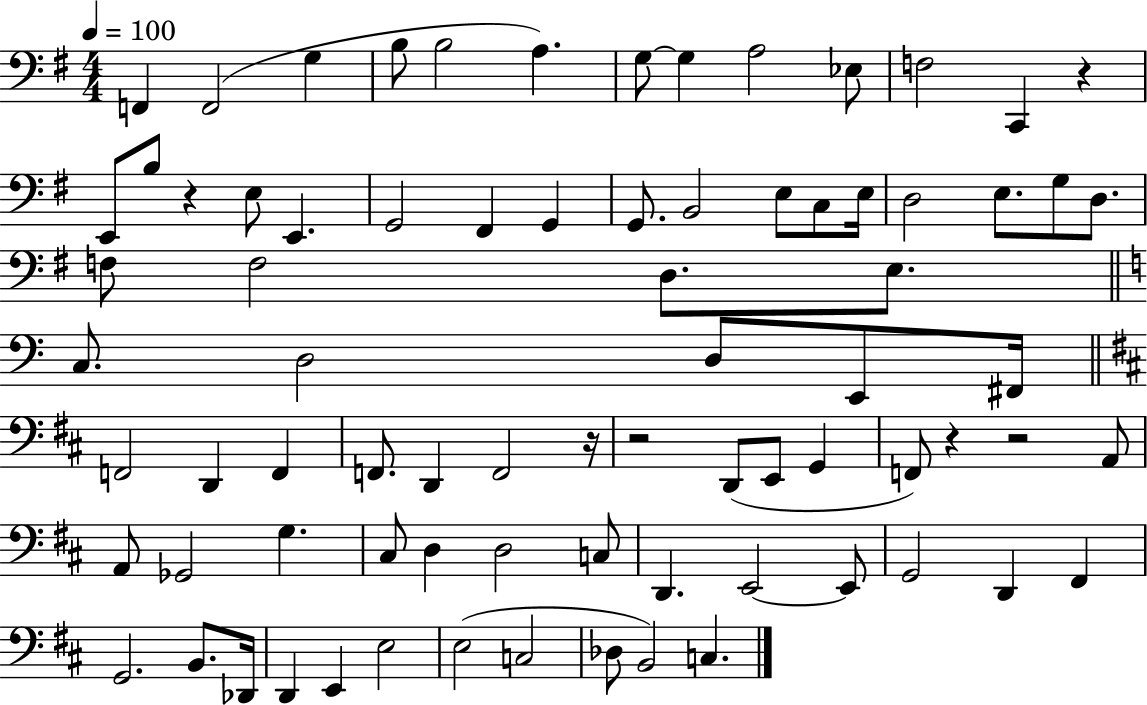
X:1
T:
M:4/4
L:1/8
Q:1/4=100
K:G clef=bass
=F,,2 (=F,,4 G,2 | B, B,4 A,3) | G,- G,2 A,4 _E, | =F,4 C,,2 z2 |
E,, B, z2 E, E,,3 | G,,4 F,,2 G,,2 | G,,3/2 B,,4 E, C, E,/2 | D,4 E,3/2 G, D,3/2 |
=F, =F,4 D,3/2 E,3/2 ||
K:Am clef=bass
C,3/2 D,4 D, E,, ^F,,/2 ||
K:D clef=bass
=F,,4 D,,2 =F,,2 | =F,,3/2 D,,2 =F,,4 z/2 | z4 (D,, E,, G,,2 | =F,,) z2 z4 A,, |
A,, _G,,4 =G,3 | C, D,2 D,4 =C, | D,,3 E,,4- E,, | G,,4 D,,2 F,,2 |
G,,6 B,,3/2 _D,,/2 | D,,2 E,,2 E,4 | (E,4 =C,4 | _D, B,,4) =C,3 |]